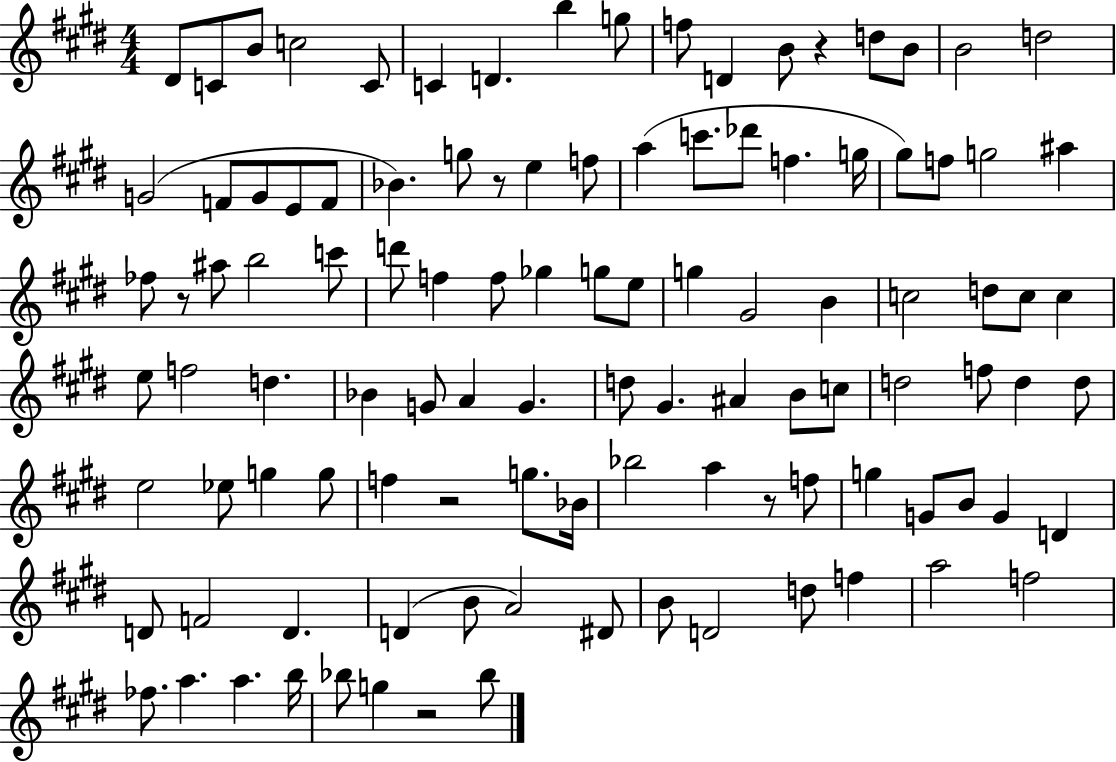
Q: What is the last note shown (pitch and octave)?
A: Bb5